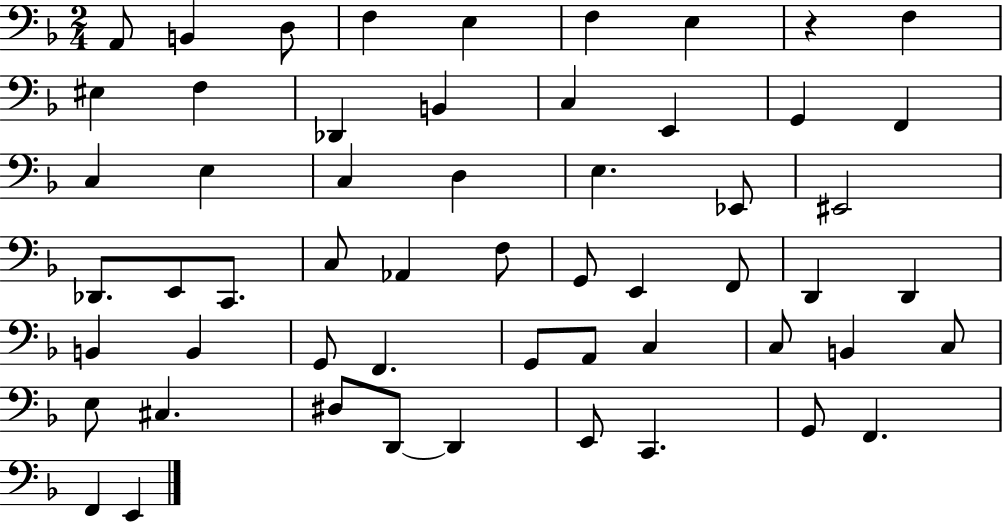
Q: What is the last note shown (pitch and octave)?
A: E2